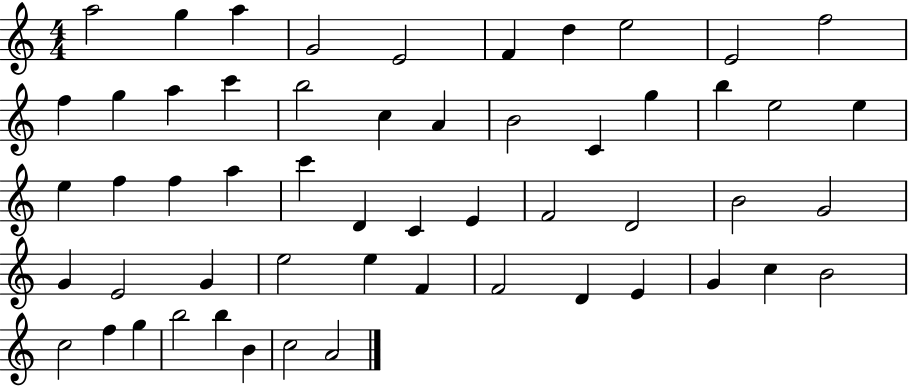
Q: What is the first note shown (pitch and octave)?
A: A5